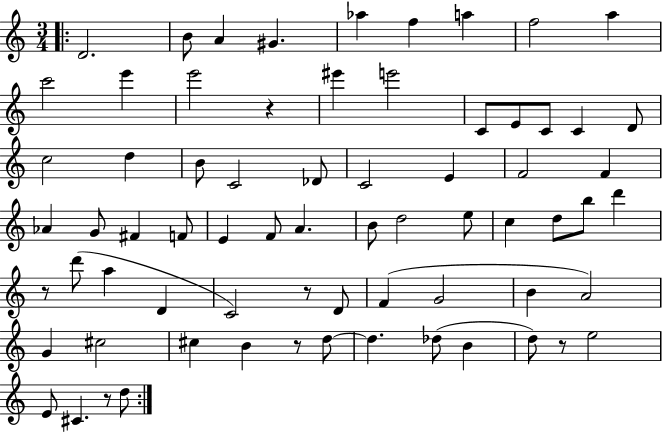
X:1
T:
M:3/4
L:1/8
K:C
|: D6 | B A2 ^G3 | _a2 f2 =a2 | f4 a2 |
c'4 e'2 | e'4 z2 | ^e'2 =e'4 | C E C C2 D |
c4 d2 | B C4 _D | C4 E2 | F4 F2 |
_A2 G ^F2 =F | E2 F A3 | B d4 e | c2 d b d'2 |
z (d' a2 D2 | C4) z D | (F2 G4 | B2 A4) |
G2 ^c4 | ^c2 B2 z d- | d3 (_d B2 | d) z e4 |
E ^C3 z d :|